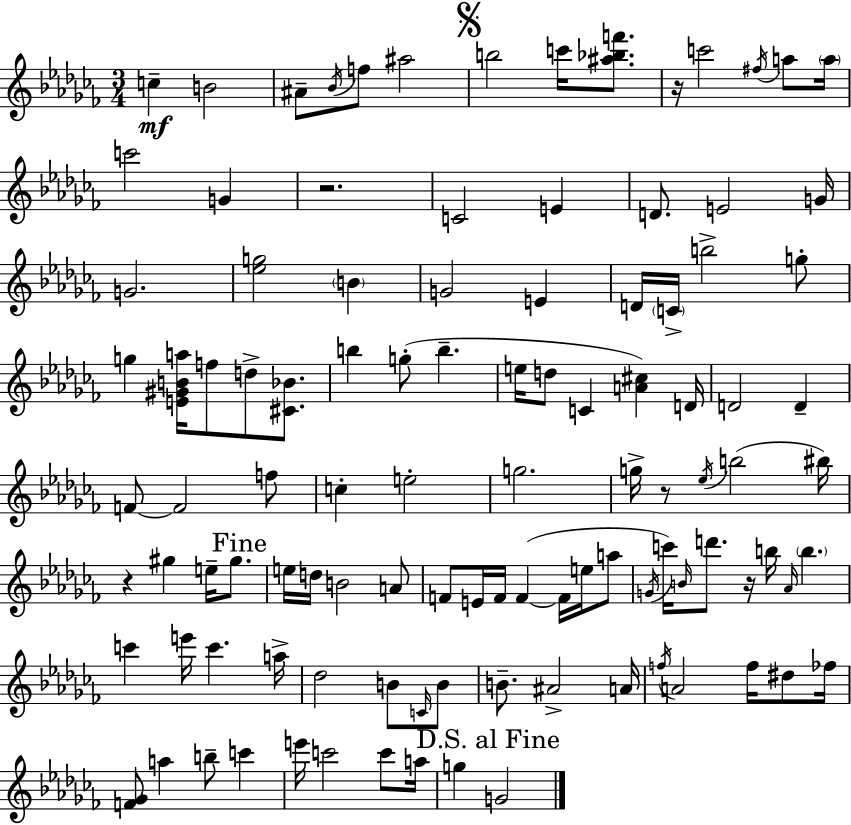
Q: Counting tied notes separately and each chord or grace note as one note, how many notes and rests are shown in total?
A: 106